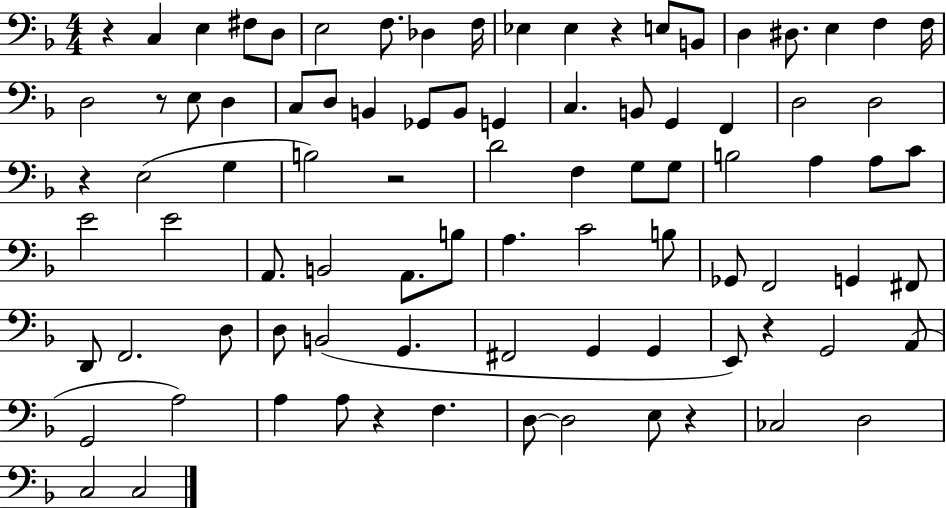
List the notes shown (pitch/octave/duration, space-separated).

R/q C3/q E3/q F#3/e D3/e E3/h F3/e. Db3/q F3/s Eb3/q Eb3/q R/q E3/e B2/e D3/q D#3/e. E3/q F3/q F3/s D3/h R/e E3/e D3/q C3/e D3/e B2/q Gb2/e B2/e G2/q C3/q. B2/e G2/q F2/q D3/h D3/h R/q E3/h G3/q B3/h R/h D4/h F3/q G3/e G3/e B3/h A3/q A3/e C4/e E4/h E4/h A2/e. B2/h A2/e. B3/e A3/q. C4/h B3/e Gb2/e F2/h G2/q F#2/e D2/e F2/h. D3/e D3/e B2/h G2/q. F#2/h G2/q G2/q E2/e R/q G2/h A2/e G2/h A3/h A3/q A3/e R/q F3/q. D3/e D3/h E3/e R/q Cb3/h D3/h C3/h C3/h